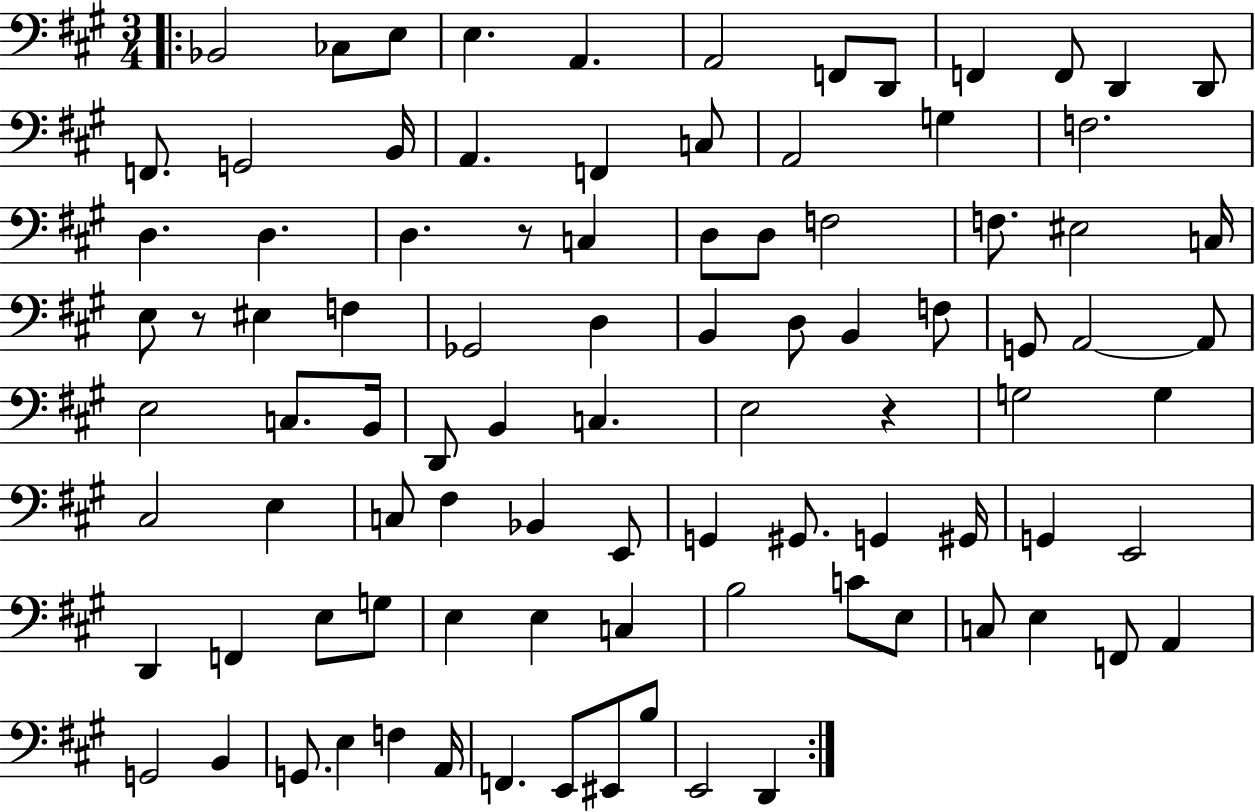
X:1
T:
M:3/4
L:1/8
K:A clef=bass
|: _B,,4 _C, E, | E,3 A,,3 | A,,4 =F,, D,, | =F,,2 =F,, D,,2 D,, |
=F,,3/2 =G,,4 B,,/2 | A,,3 =F,,2 =C, | A,,4 =G,2 | =F,6 |
D,3 D,3 | D,3 z =C,2 | D, D, =F,4 | =F,3/2 ^E,4 =C,/2 |
E, z ^E,2 =F,2 | _G,,4 D,2 | B,,2 D, B,,2 =F, | =G,, A,,4- A,, |
E,4 =C,3/2 B,,/2 | D,, B,,2 =C,3 | E,4 z2 | =G,4 =G,2 |
C,4 E,2 | =C, F,2 _B,,2 E,, | =G,,2 ^G,,3/2 =G,,2 ^G,,/2 | =G,,2 E,,4 |
D,,2 =F,,2 E, =G, | E,2 E,2 =C,2 | B,4 =C E, | =C, E,2 =F,, A,,2 |
=G,,4 B,,2 | =G,,3/2 E,2 =F,2 A,,/2 | =F,,3 E,, ^E,, B, | E,,4 D,,2 :|